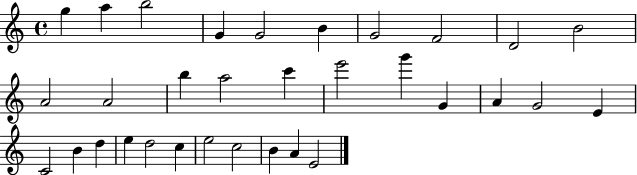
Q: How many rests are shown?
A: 0